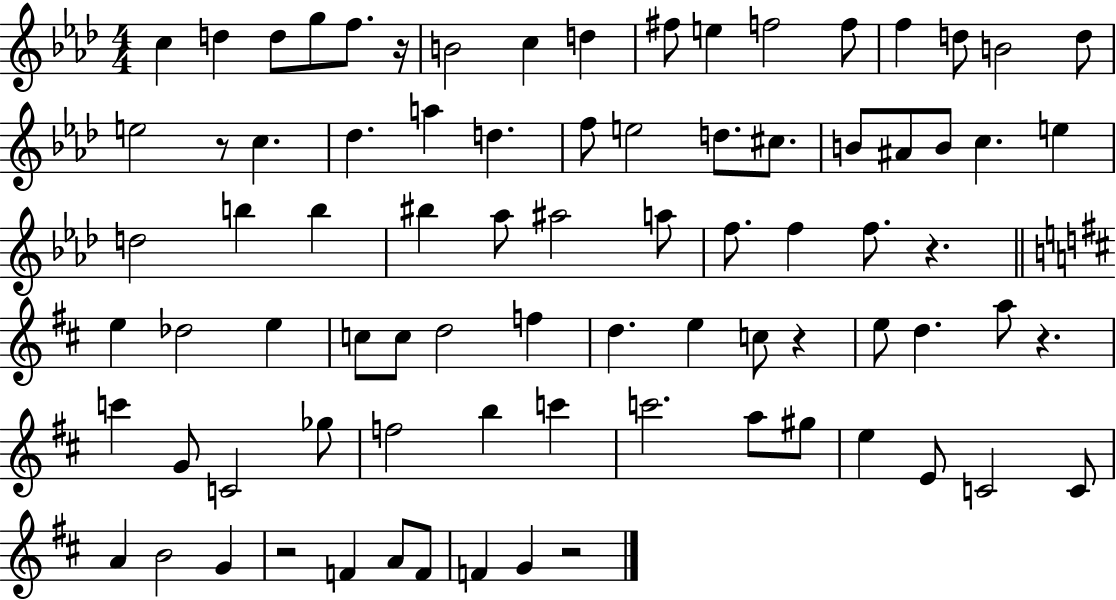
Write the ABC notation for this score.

X:1
T:
M:4/4
L:1/8
K:Ab
c2 =d2 =d g f3/2 z/2 | =B4 c2 =d2 | ^f =e2 =f4 =f | f2 =d =B4 =d |
=e4 z c3 | d3 =a2 =d3 | f =e4 =d3/2 ^c3/2 | =B ^A =B c3 =e2 |
=d4 =b2 =b2 | ^b2 a ^a4 =a | f3/2 f2 f3/2 z3 ||
K:D
e2 _d4 e2 | =c =c d4 =f2 | d3 e2 =c z2 | e d3 a z3 |
=c'2 G =C4 _g | =f4 b2 =c'2 | =c'6 a ^g | e2 E =C4 =C |
A2 B4 G2 | z4 =F2 A =F | =F2 G2 z4 |]